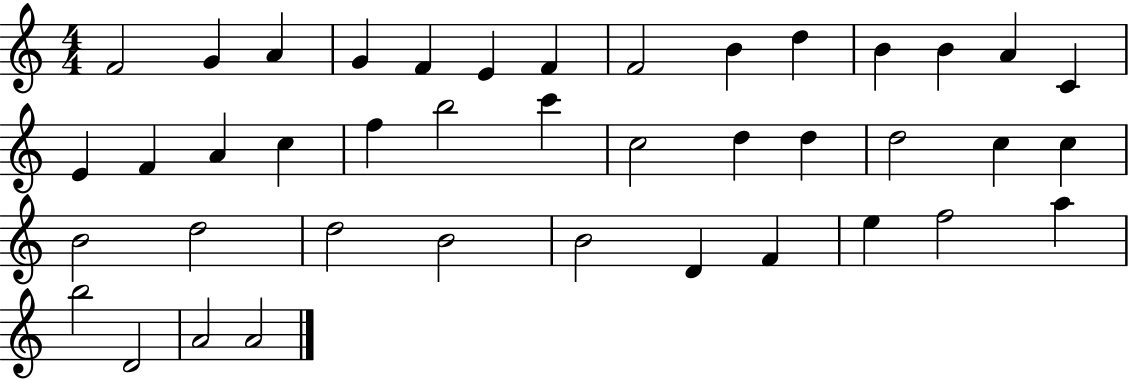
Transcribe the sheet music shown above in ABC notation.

X:1
T:
M:4/4
L:1/8
K:C
F4 G2 A2 | G2 F2 E2 F2 | F4 B2 d2 | B2 B2 A2 C2 |
E2 F2 A2 c2 | f2 b4 c'2 | c4 d2 d2 | d4 c2 c2 |
B4 d4 | d4 B4 | B4 D2 F2 | e2 f4 a2 |
b4 D4 | A4 A4 |]